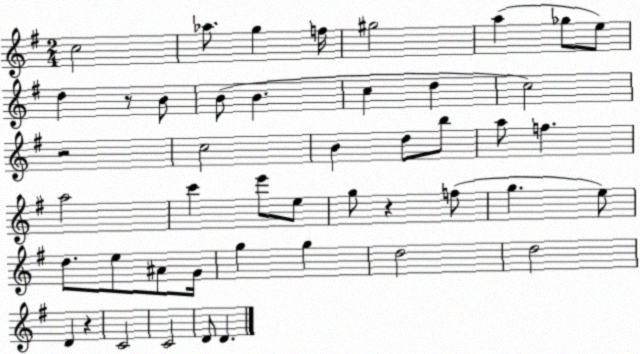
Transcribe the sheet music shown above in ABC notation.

X:1
T:
M:2/4
L:1/8
K:G
c4 | _a3/2 g2 =f/2 | ^g4 | (a2 _g e) |
d2 z B | (B B3 | c2 d2 | c4) |
z4 | c4 | B2 d b | a =f3 |
a4 | c'2 e' e | g z2 (=f | g3 e) |
d3/2 e ^A G/2 | g2 g2 | d4 | d4 |
D2 z2 | C4 | C4 | D D3 |]